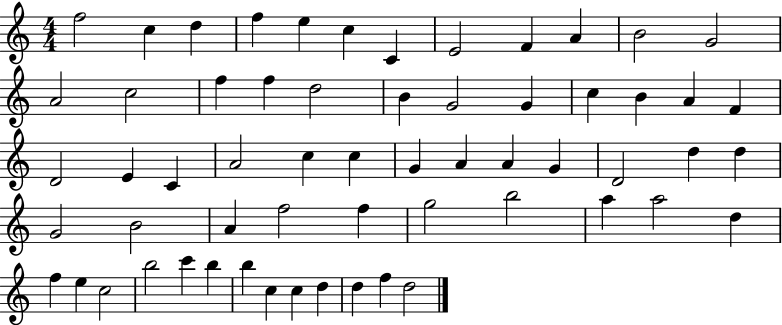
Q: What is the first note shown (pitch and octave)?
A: F5